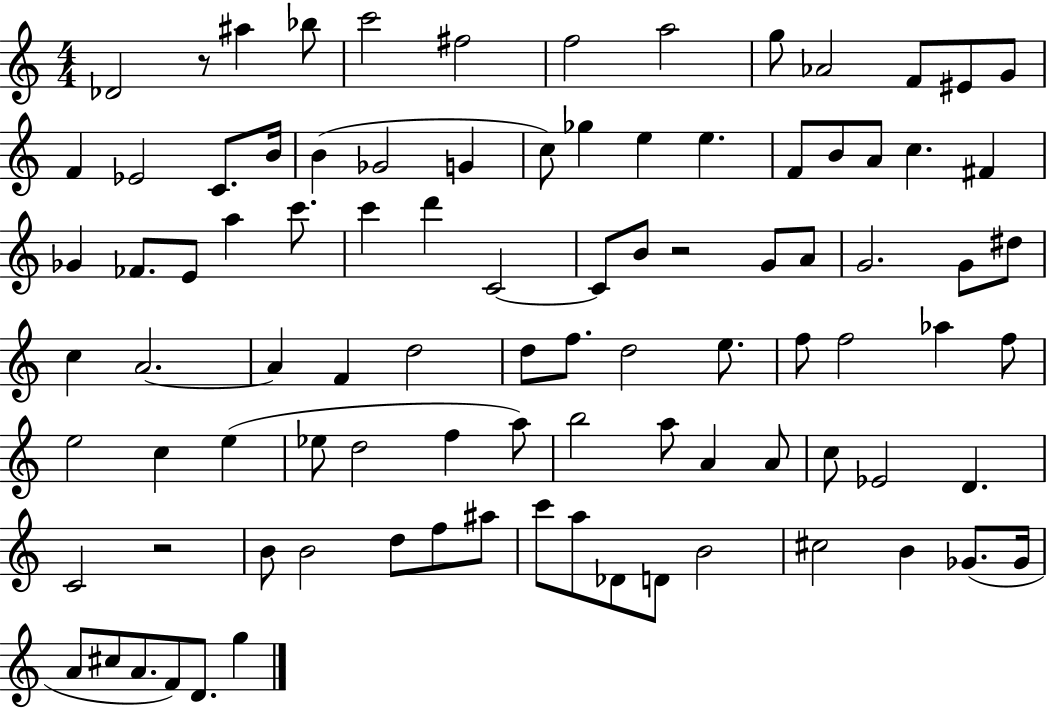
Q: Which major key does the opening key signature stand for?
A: C major